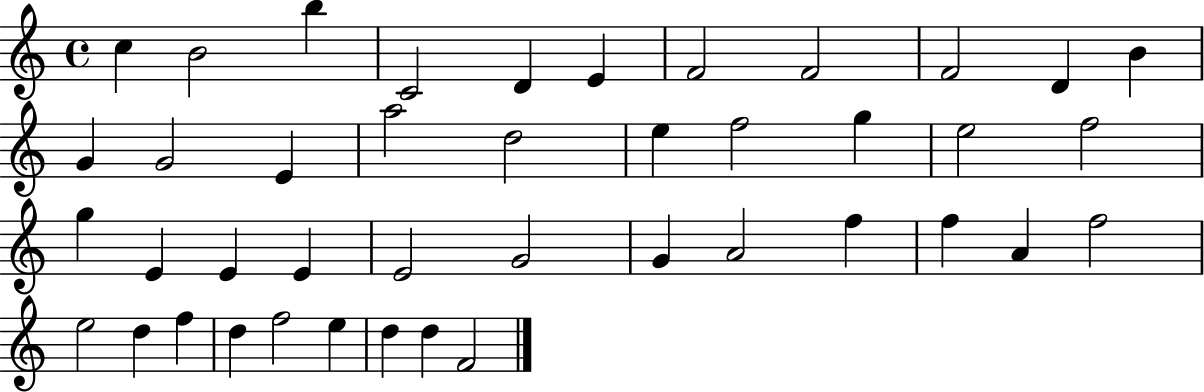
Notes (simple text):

C5/q B4/h B5/q C4/h D4/q E4/q F4/h F4/h F4/h D4/q B4/q G4/q G4/h E4/q A5/h D5/h E5/q F5/h G5/q E5/h F5/h G5/q E4/q E4/q E4/q E4/h G4/h G4/q A4/h F5/q F5/q A4/q F5/h E5/h D5/q F5/q D5/q F5/h E5/q D5/q D5/q F4/h